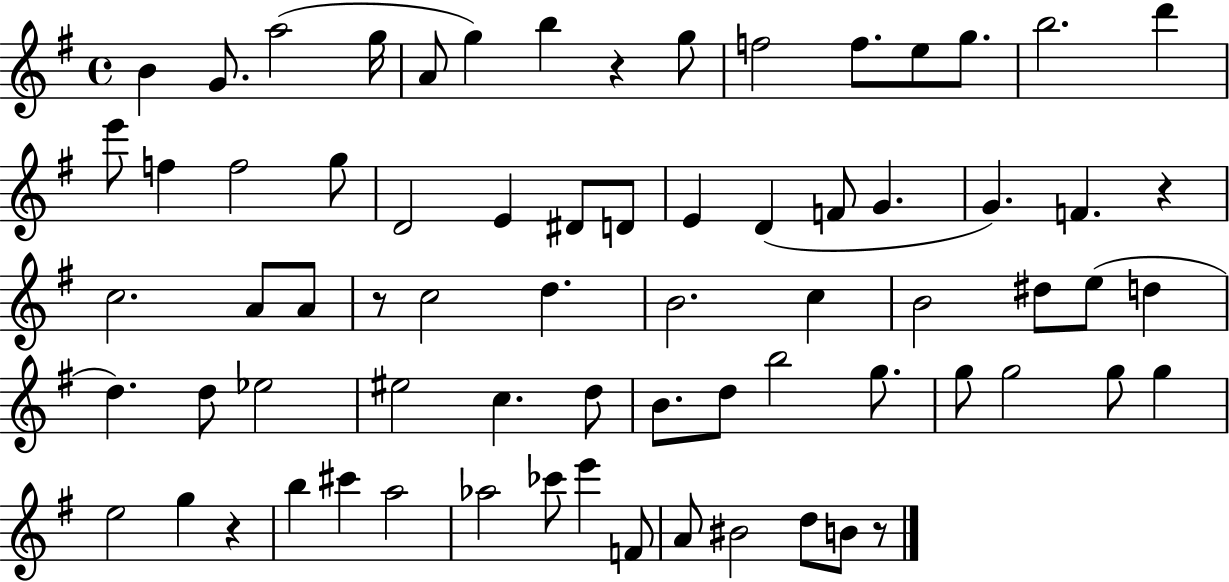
X:1
T:
M:C
L:1/8
K:G
B2 G3/2 (a4 g/2 | A g2) b2 z2 g | =f4 =f3/2 e g3/2 | b6 d'2 |
e' =f2 =f4 g | D4 E2 ^D =D | E2 (D2 =F G3 | G3) =F3 z2 |
c6 A A | z c4 d3 | B6 c2 | B4 ^d (e =d2 |
d3) d _e4 | ^e4 c3 d | B3/2 d b4 g3/2 | g g4 g g2 |
e4 g2 z2 | b2 ^c'2 a4 | _a4 _c' e'2 =F | A ^B4 d =B z |]